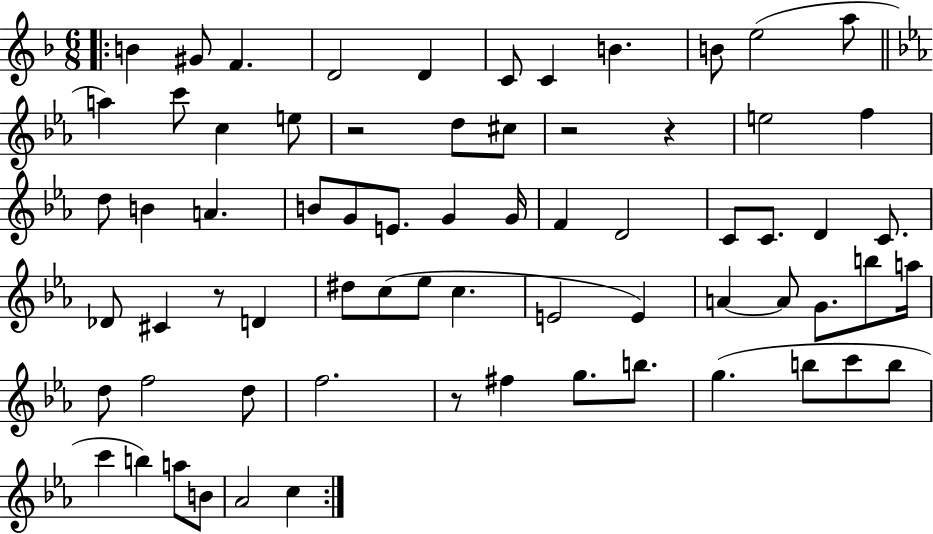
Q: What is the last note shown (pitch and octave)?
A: C5